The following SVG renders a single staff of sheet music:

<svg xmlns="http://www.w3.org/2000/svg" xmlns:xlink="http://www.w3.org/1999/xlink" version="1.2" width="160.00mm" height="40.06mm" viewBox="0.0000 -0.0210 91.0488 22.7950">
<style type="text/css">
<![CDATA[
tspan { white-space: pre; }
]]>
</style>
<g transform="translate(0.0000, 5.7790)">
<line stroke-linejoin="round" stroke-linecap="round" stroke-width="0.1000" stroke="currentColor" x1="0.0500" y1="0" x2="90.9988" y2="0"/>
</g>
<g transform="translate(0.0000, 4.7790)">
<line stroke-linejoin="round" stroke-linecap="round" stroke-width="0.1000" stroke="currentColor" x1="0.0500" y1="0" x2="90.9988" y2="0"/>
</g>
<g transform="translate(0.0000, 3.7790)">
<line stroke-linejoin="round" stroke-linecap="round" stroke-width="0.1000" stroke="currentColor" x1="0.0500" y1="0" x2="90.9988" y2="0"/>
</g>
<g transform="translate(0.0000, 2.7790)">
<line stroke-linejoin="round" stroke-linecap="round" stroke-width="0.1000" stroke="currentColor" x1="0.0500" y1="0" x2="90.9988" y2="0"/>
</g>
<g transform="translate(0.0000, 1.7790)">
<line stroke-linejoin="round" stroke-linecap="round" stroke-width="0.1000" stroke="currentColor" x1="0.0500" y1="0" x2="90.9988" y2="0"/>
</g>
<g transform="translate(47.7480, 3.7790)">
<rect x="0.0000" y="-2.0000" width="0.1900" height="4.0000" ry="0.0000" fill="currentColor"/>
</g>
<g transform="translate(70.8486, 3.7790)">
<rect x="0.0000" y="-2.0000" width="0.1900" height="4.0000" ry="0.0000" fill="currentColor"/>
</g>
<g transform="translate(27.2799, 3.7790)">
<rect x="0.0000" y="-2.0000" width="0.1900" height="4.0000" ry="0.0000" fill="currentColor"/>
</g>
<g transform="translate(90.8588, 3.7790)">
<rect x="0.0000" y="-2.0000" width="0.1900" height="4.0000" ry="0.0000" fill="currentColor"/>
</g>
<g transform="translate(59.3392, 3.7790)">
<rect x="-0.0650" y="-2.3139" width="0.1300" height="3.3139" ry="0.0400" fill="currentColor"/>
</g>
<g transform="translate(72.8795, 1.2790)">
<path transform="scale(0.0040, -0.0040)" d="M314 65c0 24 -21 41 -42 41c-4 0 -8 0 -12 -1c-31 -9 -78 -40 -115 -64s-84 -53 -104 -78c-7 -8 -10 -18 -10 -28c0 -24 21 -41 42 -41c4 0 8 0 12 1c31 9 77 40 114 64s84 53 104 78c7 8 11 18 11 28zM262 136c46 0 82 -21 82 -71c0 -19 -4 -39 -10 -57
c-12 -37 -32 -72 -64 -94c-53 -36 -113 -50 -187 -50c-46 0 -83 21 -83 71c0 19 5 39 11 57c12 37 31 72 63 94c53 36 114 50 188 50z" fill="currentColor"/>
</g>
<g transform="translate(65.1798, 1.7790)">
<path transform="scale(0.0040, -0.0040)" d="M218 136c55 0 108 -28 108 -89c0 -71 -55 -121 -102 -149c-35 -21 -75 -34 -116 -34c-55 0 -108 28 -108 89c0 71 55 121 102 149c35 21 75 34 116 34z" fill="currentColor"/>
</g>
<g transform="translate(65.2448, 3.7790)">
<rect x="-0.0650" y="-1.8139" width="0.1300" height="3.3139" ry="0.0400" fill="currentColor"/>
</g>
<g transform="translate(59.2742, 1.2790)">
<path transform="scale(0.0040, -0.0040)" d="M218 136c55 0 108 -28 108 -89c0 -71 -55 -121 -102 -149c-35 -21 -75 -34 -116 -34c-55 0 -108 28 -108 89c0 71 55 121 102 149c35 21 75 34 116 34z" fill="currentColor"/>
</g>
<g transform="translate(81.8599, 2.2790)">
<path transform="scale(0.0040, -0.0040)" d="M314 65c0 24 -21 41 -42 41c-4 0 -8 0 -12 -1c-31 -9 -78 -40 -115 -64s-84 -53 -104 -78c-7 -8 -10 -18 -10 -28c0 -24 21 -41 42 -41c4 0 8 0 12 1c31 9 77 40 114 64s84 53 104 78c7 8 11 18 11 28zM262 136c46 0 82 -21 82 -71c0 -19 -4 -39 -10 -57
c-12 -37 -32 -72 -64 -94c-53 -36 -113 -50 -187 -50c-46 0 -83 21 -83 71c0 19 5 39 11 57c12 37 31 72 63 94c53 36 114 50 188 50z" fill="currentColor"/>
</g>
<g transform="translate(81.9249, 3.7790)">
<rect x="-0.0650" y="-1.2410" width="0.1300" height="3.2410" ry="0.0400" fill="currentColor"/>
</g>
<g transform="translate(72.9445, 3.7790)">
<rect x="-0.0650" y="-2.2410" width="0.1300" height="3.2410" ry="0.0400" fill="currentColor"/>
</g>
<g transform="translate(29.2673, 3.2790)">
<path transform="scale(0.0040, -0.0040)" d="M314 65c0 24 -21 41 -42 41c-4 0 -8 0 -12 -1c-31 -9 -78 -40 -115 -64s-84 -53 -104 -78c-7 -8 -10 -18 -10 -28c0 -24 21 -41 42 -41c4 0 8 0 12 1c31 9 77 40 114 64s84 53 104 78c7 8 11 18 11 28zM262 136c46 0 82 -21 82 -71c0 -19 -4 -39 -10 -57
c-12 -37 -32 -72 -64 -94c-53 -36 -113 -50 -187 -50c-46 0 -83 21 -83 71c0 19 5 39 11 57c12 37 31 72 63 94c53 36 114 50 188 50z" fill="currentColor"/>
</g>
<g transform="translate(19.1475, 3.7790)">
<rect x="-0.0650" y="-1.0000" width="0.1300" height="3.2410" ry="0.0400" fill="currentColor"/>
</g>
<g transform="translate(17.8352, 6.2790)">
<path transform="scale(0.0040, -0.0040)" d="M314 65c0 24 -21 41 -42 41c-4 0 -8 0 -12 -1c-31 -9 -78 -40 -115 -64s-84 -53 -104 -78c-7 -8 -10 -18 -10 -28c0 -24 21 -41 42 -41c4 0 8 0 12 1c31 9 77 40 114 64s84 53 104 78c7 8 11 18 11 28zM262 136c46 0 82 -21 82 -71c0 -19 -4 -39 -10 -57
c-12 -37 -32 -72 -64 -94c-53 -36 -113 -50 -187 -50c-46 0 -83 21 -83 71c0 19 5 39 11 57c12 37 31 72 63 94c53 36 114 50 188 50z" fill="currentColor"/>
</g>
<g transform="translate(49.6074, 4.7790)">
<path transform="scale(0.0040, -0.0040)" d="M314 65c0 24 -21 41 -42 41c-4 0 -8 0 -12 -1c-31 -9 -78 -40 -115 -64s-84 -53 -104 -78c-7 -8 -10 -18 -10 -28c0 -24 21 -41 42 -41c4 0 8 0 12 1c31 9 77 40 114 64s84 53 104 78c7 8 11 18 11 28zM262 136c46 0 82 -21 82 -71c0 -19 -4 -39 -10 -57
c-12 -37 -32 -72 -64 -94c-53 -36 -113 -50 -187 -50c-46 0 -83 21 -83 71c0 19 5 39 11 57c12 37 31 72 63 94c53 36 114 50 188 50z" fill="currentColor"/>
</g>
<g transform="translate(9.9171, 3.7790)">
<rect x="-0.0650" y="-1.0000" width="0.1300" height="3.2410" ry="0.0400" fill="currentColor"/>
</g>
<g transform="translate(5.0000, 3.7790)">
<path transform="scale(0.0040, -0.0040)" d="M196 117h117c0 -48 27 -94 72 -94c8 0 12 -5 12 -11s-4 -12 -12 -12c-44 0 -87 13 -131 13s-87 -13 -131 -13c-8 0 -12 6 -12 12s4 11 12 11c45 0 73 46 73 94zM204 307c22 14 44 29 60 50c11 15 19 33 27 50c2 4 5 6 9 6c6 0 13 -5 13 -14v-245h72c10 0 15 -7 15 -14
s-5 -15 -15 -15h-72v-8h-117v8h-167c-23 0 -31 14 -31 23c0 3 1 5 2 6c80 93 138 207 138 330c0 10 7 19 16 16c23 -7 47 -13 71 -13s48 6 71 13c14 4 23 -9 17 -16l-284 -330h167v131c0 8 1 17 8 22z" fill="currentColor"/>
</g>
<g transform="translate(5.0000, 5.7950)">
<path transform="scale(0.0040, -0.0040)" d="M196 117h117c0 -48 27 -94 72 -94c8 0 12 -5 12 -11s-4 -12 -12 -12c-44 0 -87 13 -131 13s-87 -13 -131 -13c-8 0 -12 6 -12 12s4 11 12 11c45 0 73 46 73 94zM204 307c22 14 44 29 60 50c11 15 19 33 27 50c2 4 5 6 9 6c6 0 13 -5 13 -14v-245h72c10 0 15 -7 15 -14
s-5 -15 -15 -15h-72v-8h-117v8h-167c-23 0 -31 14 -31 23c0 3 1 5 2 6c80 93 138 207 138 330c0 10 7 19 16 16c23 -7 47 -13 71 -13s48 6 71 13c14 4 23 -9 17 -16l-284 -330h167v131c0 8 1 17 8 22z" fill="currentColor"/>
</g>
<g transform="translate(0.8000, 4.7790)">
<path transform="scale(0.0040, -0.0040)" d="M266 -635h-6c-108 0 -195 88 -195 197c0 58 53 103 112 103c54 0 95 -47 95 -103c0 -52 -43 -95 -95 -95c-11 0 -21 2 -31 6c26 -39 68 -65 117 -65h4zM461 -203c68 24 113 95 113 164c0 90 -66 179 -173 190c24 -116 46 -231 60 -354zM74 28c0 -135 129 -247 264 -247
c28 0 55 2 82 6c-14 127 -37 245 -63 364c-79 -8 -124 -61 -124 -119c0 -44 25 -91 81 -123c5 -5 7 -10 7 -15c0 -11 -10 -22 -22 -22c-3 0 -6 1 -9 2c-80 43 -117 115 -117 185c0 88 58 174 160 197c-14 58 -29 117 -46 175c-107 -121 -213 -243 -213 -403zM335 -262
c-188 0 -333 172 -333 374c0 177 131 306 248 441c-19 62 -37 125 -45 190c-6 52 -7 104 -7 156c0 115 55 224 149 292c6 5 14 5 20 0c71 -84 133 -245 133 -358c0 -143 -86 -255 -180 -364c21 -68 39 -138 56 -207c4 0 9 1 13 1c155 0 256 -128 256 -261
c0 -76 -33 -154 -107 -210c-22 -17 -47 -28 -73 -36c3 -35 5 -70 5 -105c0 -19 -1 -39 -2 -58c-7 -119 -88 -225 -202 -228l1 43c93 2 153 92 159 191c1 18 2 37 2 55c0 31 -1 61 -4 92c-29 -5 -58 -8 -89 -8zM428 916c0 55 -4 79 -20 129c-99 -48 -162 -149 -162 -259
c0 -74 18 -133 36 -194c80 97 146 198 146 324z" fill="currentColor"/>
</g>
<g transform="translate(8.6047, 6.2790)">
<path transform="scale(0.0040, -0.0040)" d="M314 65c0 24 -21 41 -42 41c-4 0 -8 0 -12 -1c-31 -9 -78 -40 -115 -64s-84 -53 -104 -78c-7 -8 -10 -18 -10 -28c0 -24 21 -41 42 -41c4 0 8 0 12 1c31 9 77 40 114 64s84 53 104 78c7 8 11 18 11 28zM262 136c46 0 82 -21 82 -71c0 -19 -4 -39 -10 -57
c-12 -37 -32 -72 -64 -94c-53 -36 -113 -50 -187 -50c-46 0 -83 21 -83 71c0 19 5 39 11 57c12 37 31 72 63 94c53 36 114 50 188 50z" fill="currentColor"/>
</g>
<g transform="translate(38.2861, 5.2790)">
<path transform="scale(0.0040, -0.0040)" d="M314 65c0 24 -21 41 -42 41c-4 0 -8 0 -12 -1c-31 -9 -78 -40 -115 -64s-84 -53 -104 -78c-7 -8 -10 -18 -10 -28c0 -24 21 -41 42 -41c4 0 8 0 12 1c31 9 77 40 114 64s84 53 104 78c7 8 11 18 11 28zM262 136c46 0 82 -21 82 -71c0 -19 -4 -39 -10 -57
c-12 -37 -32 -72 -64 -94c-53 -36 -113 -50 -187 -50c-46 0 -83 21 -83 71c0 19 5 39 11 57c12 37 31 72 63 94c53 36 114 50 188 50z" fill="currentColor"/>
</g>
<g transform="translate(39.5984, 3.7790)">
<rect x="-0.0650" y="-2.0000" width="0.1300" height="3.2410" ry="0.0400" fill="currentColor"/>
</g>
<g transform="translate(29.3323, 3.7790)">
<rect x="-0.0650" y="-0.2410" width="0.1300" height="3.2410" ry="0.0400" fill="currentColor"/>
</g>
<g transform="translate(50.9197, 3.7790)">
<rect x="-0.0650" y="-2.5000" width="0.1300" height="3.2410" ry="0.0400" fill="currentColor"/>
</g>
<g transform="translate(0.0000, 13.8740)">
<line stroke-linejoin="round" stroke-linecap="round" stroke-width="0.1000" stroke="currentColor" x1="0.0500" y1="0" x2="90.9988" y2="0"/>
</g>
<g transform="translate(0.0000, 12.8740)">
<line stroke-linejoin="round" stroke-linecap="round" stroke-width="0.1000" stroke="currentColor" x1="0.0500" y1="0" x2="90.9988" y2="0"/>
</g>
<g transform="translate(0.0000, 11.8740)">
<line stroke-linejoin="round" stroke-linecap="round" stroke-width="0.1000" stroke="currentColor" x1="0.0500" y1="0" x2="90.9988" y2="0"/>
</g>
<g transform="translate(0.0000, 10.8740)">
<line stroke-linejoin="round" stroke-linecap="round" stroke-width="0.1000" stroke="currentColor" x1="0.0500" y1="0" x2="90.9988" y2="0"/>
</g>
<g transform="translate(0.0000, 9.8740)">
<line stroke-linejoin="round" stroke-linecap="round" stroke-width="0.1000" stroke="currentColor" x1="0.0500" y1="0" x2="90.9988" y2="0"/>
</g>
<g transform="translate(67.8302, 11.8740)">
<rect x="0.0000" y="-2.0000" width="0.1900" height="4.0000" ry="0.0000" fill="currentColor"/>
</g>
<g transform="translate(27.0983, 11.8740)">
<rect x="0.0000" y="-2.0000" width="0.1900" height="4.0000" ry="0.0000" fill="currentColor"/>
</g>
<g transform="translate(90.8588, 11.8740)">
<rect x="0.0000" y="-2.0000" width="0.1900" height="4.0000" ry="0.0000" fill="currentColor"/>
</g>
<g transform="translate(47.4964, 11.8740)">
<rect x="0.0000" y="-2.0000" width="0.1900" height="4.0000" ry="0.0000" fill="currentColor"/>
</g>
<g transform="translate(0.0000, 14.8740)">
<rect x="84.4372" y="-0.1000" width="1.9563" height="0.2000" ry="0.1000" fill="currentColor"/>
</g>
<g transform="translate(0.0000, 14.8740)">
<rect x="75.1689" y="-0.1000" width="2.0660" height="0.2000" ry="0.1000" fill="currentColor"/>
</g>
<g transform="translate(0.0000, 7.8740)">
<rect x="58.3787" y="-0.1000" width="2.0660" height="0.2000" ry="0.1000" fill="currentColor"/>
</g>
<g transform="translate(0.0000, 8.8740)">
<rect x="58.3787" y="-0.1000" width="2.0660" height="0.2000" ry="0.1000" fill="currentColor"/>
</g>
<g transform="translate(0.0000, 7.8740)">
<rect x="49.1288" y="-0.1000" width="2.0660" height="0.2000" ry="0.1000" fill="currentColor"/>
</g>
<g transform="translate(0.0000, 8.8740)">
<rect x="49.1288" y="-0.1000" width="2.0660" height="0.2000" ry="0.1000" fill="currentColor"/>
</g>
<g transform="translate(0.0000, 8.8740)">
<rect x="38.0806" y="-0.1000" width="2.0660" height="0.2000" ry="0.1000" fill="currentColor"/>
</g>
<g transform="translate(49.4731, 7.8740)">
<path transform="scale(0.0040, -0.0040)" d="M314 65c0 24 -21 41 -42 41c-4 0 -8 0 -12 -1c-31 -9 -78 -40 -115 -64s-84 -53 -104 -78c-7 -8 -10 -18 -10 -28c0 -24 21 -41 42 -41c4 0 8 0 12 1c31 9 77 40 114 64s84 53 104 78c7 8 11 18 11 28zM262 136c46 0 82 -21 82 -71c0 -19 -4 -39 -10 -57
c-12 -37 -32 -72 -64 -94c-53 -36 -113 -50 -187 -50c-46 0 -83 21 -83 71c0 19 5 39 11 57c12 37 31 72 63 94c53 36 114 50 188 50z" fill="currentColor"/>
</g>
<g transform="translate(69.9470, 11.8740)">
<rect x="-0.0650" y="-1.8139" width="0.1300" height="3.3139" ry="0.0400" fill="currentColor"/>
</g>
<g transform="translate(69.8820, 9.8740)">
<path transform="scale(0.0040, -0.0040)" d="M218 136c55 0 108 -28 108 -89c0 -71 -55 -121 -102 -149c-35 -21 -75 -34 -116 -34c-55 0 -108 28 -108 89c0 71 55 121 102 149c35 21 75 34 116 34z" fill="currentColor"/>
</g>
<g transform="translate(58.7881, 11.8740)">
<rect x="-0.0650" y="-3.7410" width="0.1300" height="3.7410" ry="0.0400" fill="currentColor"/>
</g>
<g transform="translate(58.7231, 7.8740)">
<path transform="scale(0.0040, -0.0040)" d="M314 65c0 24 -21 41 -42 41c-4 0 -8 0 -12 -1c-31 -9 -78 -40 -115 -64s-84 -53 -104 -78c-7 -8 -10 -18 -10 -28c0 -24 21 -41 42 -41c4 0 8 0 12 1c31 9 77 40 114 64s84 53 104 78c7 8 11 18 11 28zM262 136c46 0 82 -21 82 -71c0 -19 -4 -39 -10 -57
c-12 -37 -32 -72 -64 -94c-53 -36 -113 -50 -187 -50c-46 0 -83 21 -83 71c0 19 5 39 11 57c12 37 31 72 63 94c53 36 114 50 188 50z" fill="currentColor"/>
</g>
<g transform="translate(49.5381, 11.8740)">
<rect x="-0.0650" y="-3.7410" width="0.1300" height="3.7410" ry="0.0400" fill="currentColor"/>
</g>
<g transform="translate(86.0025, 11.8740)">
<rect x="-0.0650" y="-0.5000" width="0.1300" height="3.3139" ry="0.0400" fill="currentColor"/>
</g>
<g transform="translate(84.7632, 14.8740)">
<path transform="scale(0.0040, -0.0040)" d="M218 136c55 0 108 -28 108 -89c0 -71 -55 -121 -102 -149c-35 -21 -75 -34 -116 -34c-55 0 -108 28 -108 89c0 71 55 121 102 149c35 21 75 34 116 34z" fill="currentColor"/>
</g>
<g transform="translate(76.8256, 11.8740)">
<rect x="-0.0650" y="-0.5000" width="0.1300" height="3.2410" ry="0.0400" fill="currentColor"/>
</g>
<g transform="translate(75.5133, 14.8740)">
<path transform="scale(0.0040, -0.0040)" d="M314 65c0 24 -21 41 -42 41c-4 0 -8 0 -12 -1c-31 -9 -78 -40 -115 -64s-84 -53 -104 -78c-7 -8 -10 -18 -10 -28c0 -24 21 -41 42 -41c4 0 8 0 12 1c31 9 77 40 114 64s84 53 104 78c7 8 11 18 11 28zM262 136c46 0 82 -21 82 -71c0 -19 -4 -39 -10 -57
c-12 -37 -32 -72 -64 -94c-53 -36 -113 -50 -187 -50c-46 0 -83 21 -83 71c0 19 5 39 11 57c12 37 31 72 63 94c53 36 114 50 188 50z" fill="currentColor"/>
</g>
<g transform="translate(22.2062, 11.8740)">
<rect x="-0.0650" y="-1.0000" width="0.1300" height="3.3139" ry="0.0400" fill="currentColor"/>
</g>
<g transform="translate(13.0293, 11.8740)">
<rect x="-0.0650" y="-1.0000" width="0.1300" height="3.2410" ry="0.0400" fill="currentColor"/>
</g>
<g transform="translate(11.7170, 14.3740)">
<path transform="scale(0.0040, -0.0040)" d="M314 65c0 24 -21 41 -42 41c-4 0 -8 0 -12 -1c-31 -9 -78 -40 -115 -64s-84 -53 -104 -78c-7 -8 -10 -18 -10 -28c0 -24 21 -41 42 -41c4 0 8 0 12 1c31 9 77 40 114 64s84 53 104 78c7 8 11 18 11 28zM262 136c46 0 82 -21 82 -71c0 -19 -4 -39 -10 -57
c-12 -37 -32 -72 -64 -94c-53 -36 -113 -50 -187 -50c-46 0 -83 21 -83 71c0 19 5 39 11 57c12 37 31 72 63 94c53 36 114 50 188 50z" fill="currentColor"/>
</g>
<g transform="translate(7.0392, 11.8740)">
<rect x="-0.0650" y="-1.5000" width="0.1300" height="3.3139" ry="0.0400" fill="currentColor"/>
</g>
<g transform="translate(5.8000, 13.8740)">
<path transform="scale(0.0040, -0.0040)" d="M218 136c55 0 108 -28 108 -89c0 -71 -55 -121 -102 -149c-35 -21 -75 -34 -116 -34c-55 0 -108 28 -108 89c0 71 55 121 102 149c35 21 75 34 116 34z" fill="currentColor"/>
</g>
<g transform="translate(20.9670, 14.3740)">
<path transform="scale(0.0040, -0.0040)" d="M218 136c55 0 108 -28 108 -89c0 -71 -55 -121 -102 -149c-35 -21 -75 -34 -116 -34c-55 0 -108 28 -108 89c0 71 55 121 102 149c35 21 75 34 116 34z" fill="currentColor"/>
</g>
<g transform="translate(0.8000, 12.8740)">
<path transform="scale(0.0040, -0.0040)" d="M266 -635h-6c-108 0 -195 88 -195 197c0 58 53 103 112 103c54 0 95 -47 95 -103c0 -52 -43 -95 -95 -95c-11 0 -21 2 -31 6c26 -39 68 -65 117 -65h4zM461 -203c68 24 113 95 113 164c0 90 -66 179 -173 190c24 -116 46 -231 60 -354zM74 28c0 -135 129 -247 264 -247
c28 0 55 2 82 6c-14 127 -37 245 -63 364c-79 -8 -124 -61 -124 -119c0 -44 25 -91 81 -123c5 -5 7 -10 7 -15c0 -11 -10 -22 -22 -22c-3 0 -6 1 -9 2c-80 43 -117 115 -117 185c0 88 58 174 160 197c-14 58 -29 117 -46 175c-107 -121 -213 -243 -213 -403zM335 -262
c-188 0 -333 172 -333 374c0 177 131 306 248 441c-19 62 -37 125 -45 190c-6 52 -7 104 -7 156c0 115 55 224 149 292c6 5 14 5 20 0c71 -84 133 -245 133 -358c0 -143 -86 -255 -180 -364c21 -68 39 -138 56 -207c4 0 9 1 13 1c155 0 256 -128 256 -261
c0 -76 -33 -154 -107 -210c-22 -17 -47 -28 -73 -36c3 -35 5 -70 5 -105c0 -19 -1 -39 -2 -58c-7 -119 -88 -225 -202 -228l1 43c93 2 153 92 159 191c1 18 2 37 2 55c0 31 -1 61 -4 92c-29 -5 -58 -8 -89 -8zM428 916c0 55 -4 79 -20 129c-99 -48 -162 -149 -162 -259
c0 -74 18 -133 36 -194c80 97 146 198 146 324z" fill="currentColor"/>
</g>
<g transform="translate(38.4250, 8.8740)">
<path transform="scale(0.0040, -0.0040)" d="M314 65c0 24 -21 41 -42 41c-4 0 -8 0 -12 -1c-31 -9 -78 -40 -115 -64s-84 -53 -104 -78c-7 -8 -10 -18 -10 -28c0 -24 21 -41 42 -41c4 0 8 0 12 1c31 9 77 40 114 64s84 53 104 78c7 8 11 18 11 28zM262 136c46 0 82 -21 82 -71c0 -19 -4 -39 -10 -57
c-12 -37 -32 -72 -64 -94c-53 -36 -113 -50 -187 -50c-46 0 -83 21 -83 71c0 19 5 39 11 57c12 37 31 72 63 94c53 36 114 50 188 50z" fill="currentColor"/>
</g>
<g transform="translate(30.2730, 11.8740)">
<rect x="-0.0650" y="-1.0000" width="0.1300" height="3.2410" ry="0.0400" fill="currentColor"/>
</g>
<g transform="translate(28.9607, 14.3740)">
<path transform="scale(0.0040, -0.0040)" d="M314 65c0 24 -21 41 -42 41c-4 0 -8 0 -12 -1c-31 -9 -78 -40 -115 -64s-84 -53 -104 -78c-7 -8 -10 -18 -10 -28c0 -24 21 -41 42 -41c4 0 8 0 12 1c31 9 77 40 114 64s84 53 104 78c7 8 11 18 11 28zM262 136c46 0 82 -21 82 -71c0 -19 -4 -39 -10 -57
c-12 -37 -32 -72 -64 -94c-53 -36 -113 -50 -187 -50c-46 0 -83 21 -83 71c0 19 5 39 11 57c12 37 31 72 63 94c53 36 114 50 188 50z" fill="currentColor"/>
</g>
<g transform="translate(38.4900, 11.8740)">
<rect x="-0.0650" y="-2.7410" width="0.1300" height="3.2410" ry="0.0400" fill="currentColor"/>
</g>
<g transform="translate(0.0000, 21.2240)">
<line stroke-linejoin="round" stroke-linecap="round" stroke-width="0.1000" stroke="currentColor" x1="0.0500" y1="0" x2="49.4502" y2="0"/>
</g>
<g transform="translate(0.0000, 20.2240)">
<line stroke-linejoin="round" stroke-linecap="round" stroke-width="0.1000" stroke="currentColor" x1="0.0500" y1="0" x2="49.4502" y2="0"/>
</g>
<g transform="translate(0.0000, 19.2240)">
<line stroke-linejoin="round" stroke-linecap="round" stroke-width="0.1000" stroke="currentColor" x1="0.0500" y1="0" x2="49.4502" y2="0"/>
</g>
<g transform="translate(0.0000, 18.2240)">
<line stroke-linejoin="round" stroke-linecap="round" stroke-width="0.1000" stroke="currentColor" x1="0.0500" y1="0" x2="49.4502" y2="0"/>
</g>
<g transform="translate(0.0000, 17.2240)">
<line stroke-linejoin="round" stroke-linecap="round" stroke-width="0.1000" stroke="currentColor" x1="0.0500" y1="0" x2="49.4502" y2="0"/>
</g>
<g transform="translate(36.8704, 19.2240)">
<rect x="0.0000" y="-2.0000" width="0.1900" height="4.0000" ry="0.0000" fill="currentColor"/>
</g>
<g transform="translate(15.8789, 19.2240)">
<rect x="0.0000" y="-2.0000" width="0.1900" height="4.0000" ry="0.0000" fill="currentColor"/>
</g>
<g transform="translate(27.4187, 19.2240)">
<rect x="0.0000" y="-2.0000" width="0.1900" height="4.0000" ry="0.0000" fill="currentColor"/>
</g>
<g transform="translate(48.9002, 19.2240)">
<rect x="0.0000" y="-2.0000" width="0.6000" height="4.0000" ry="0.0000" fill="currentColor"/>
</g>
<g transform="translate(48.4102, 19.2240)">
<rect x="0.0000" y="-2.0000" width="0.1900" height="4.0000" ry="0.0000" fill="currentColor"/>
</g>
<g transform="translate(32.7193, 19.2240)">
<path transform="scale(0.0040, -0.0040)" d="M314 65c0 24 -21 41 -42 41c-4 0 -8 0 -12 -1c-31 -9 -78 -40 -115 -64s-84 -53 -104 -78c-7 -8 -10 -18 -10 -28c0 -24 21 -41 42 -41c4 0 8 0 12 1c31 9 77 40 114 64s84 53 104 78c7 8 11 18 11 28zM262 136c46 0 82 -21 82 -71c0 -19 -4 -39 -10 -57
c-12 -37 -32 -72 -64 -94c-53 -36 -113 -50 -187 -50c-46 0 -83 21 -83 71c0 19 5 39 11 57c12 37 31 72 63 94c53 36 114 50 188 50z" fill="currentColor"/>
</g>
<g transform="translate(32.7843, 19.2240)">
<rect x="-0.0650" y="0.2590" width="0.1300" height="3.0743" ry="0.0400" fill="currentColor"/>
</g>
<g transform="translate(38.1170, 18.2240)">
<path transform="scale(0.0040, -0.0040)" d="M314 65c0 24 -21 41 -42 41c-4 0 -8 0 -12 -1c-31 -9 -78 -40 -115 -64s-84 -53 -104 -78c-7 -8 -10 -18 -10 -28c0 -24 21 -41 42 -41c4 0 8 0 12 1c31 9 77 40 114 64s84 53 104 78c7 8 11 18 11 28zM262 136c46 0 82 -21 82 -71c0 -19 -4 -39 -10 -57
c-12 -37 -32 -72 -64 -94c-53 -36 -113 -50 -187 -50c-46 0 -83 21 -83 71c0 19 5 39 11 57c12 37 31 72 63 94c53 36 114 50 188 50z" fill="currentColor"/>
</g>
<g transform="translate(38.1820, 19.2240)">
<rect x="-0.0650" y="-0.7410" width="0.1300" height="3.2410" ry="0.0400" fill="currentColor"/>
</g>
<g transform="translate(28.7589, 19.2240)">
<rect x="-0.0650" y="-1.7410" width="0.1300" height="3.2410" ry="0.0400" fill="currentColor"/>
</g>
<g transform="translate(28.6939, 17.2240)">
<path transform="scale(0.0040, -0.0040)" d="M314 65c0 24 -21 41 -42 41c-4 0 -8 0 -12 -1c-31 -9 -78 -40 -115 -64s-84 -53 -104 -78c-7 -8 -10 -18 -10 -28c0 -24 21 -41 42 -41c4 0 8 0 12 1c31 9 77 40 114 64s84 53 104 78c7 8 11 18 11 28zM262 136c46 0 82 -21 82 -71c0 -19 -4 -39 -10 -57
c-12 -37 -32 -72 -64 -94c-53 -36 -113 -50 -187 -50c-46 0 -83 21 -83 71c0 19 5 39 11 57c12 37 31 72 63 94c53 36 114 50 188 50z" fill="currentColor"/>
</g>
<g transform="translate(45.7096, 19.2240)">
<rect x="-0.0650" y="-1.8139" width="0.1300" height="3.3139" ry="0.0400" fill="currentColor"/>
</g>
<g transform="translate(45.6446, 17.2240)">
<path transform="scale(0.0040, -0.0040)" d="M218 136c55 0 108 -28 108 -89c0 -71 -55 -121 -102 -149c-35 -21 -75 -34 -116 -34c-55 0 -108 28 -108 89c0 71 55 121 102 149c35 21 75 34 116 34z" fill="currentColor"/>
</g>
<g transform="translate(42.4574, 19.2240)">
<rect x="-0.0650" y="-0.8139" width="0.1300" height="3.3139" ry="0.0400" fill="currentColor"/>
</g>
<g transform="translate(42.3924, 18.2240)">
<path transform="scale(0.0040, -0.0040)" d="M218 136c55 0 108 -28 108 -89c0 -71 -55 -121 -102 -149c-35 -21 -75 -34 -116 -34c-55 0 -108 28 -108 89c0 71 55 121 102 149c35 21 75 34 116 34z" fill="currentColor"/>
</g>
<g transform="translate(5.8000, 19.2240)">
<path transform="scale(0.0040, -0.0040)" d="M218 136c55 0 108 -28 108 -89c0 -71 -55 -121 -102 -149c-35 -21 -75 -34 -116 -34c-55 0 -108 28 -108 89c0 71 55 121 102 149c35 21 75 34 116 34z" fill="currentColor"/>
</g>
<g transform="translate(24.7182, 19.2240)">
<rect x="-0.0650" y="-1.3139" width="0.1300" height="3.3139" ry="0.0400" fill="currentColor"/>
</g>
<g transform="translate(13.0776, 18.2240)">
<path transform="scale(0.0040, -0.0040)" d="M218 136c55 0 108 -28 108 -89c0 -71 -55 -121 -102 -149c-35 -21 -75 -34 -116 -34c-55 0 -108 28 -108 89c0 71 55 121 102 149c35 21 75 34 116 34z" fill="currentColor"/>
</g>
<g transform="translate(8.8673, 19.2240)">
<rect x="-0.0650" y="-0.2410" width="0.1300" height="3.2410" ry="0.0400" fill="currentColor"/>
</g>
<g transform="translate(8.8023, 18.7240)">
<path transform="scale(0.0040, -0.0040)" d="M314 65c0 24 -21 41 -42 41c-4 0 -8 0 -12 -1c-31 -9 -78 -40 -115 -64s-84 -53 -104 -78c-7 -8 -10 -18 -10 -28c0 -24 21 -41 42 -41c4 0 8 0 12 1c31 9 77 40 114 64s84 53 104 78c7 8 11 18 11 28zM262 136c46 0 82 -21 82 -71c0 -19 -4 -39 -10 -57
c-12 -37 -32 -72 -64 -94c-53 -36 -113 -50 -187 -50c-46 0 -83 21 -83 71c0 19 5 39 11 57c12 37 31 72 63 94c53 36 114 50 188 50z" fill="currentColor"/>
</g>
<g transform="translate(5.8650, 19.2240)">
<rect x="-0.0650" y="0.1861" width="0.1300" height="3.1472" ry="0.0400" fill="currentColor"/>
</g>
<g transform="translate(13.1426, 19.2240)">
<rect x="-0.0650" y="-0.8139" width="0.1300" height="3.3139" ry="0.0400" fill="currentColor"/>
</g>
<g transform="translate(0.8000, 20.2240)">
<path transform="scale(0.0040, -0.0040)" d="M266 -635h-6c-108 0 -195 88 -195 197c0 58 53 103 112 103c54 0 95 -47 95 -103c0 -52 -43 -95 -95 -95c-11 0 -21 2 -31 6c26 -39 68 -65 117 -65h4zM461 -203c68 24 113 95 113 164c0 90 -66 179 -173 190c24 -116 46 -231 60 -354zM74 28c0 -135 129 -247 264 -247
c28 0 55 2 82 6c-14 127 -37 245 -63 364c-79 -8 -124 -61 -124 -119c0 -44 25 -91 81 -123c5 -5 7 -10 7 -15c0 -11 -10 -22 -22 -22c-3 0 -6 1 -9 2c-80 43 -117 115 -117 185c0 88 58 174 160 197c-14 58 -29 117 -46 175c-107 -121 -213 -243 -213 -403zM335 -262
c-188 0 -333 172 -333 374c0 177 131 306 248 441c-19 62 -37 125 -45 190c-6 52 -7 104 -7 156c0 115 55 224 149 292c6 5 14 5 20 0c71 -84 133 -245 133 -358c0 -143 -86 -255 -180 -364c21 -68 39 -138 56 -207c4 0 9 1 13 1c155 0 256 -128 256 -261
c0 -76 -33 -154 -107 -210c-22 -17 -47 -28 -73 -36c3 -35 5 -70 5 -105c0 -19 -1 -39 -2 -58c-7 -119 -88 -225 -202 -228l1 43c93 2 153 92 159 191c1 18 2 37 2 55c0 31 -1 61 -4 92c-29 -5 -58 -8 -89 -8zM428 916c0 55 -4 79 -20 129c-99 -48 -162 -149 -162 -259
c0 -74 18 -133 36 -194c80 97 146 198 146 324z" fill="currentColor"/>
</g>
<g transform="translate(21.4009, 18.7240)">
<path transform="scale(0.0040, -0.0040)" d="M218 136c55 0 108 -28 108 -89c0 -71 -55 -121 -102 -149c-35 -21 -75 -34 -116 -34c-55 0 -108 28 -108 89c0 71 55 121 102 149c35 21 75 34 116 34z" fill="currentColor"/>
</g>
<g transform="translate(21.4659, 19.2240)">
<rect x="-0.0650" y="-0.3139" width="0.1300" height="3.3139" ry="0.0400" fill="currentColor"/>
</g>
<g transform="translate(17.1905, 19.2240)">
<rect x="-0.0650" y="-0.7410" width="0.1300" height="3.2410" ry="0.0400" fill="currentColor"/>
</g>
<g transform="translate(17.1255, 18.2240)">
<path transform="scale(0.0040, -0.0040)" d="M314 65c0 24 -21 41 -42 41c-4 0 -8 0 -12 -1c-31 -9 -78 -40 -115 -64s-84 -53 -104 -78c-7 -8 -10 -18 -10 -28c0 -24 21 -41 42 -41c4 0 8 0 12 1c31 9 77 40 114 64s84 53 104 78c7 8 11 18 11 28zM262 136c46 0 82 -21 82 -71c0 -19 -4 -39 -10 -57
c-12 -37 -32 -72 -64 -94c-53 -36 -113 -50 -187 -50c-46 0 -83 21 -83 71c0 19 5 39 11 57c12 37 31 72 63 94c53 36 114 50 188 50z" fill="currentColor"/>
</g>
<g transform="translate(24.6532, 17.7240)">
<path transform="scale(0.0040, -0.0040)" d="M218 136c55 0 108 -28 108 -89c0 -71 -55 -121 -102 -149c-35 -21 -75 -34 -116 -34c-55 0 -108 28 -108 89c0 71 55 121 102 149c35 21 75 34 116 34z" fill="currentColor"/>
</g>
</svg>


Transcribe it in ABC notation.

X:1
T:
M:4/4
L:1/8
K:C
D4 D4 | c4 F4 | G4 g2 f2 | g4 e4 |
E2 D4 D2 | D4 a4 | c'4 c'4 | f2 C4 C2 |
B2 c4 d2 | d4 c2 e2 | f4 B4 | d4 d2 f2 |]